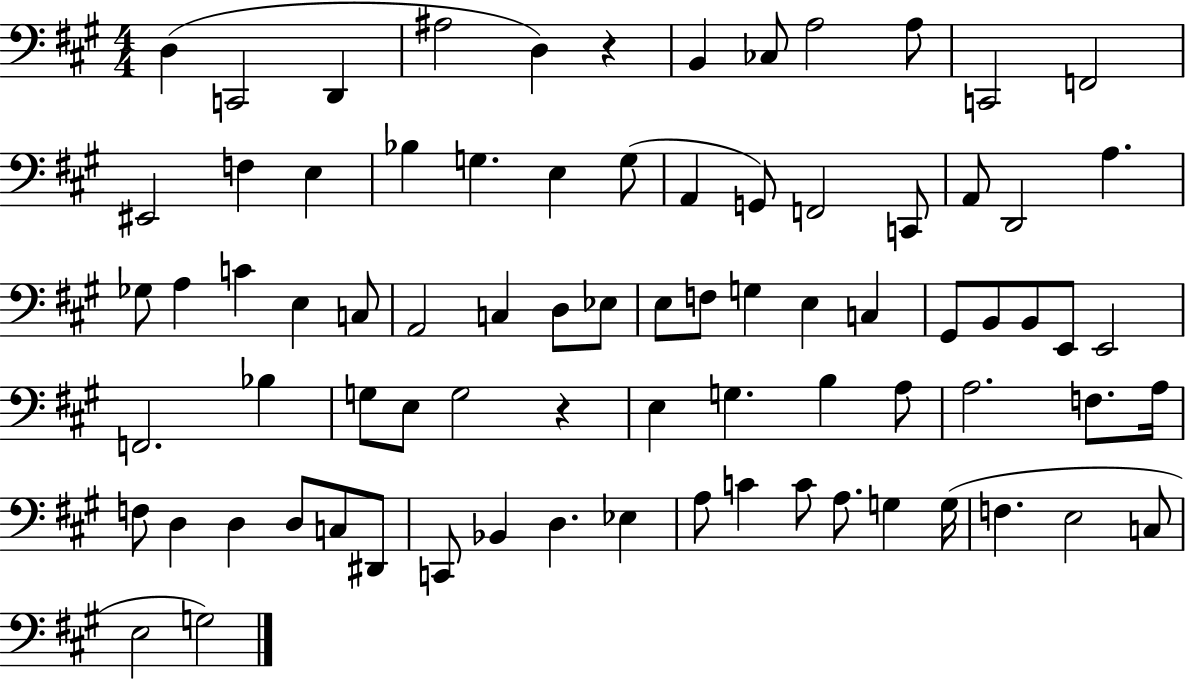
{
  \clef bass
  \numericTimeSignature
  \time 4/4
  \key a \major
  d4( c,2 d,4 | ais2 d4) r4 | b,4 ces8 a2 a8 | c,2 f,2 | \break eis,2 f4 e4 | bes4 g4. e4 g8( | a,4 g,8) f,2 c,8 | a,8 d,2 a4. | \break ges8 a4 c'4 e4 c8 | a,2 c4 d8 ees8 | e8 f8 g4 e4 c4 | gis,8 b,8 b,8 e,8 e,2 | \break f,2. bes4 | g8 e8 g2 r4 | e4 g4. b4 a8 | a2. f8. a16 | \break f8 d4 d4 d8 c8 dis,8 | c,8 bes,4 d4. ees4 | a8 c'4 c'8 a8. g4 g16( | f4. e2 c8 | \break e2 g2) | \bar "|."
}